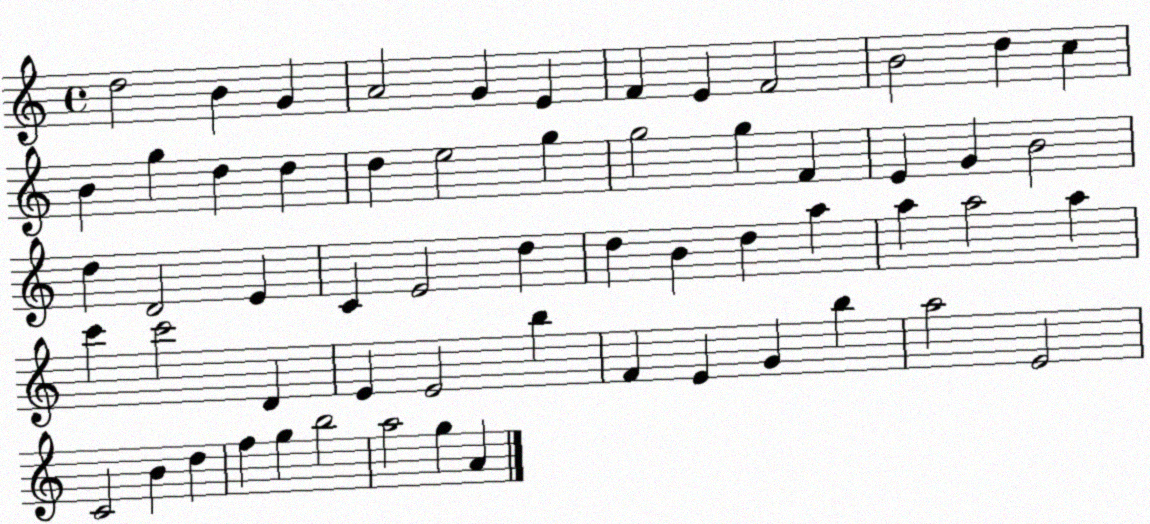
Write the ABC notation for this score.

X:1
T:
M:C
L:1/8
K:C
d4 B2 G2 | A4 G2 E2 | F2 E2 F4 | B4 d2 c2 |
B2 g2 d2 d2 | d2 e4 g2 | g4 g2 F2 | E2 G2 B4 |
d2 D4 E2 | C2 E4 d2 | d2 B2 d2 a2 | a2 a4 a2 |
c'2 c'4 D2 | E2 E4 b2 | F2 E2 G2 b2 | a4 E4 |
C4 B2 d2 | f2 g2 b4 | a4 g2 A2 |]